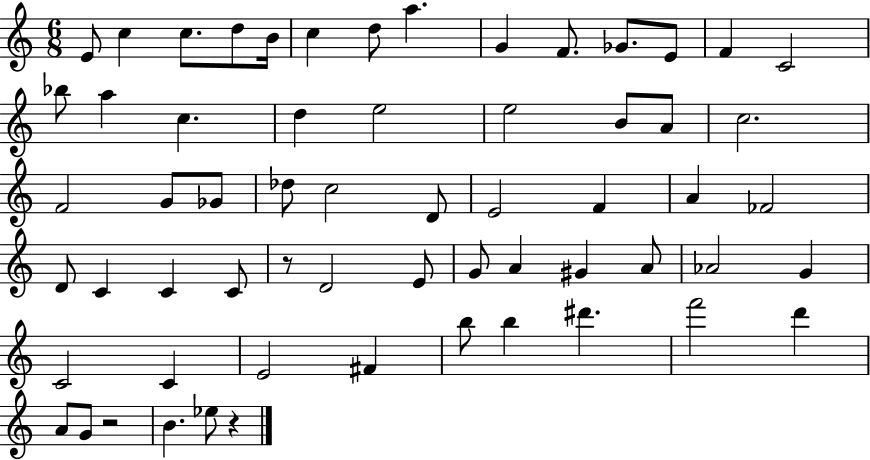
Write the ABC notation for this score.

X:1
T:
M:6/8
L:1/8
K:C
E c2 c3/2 d B/2 | c2 d a3 | G2 F3/2 _G3/2 E | F2 C4 |
_b a2 c3 | d2 e4 | e4 B A | c6 |
F4 G _G | _d c4 =D | E4 F2 | A2 _F4 |
D C2 C2 C | z D4 E | G A2 ^G2 A | _A4 G2 |
C4 C2 | E4 ^F2 | b b2 ^d'3 | f'4 d'2 |
A G z4 | B3 _e z2 |]